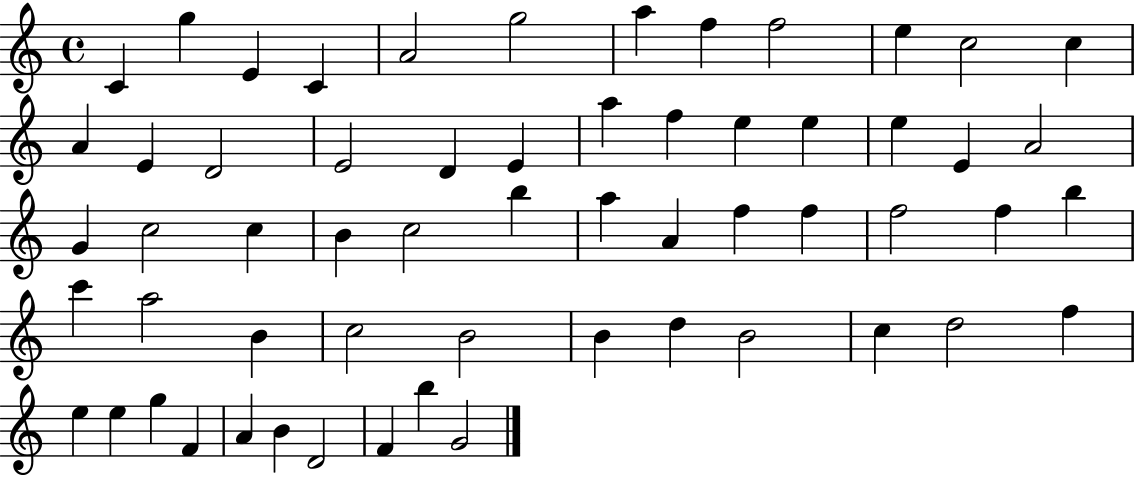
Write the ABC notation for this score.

X:1
T:
M:C
L:1/8
K:C
C2 g2 E2 C2 | A4 g4 | a2 f2 f4 | e2 c4 c2 |
A2 E2 D4 | E4 D2 E2 | a2 f2 e2 e2 | e2 E2 A4 |
G2 c4 c2 | B2 c4 b2 | a2 A2 f2 f2 | f4 f2 b2 |
c'2 a4 B2 | c4 B4 | B2 d2 B4 | c2 d4 f2 |
e2 e2 g2 F2 | A2 B2 D4 | F2 b2 G4 |]